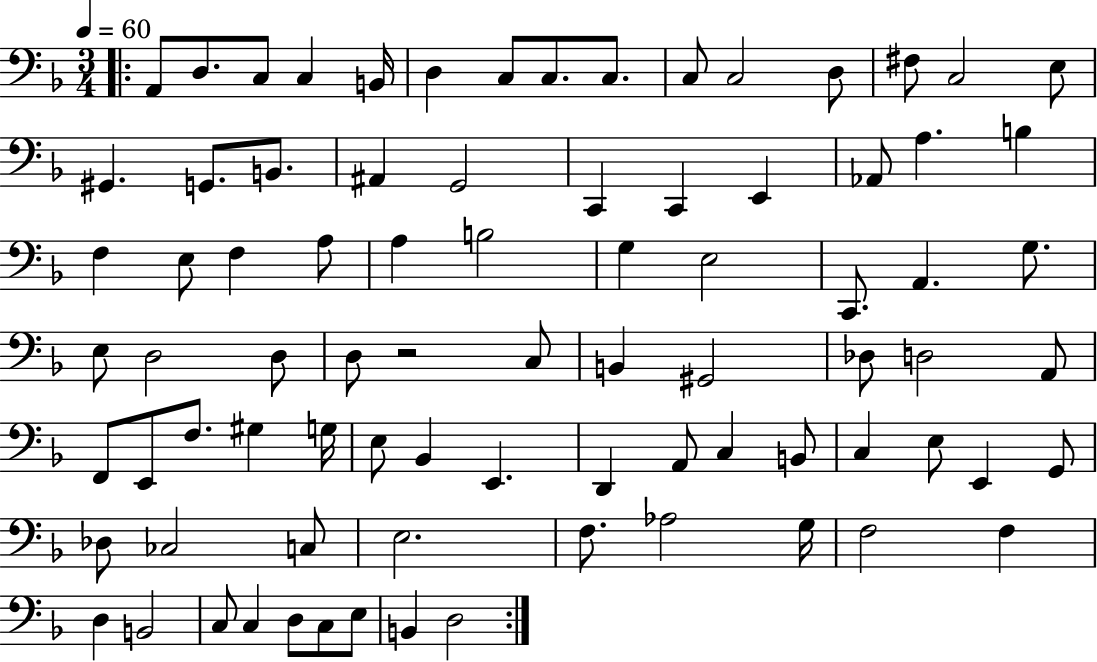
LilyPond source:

{
  \clef bass
  \numericTimeSignature
  \time 3/4
  \key f \major
  \tempo 4 = 60
  \repeat volta 2 { \bar ".|:" a,8 d8. c8 c4 b,16 | d4 c8 c8. c8. | c8 c2 d8 | fis8 c2 e8 | \break gis,4. g,8. b,8. | ais,4 g,2 | c,4 c,4 e,4 | aes,8 a4. b4 | \break f4 e8 f4 a8 | a4 b2 | g4 e2 | c,8. a,4. g8. | \break e8 d2 d8 | d8 r2 c8 | b,4 gis,2 | des8 d2 a,8 | \break f,8 e,8 f8. gis4 g16 | e8 bes,4 e,4. | d,4 a,8 c4 b,8 | c4 e8 e,4 g,8 | \break des8 ces2 c8 | e2. | f8. aes2 g16 | f2 f4 | \break d4 b,2 | c8 c4 d8 c8 e8 | b,4 d2 | }
}